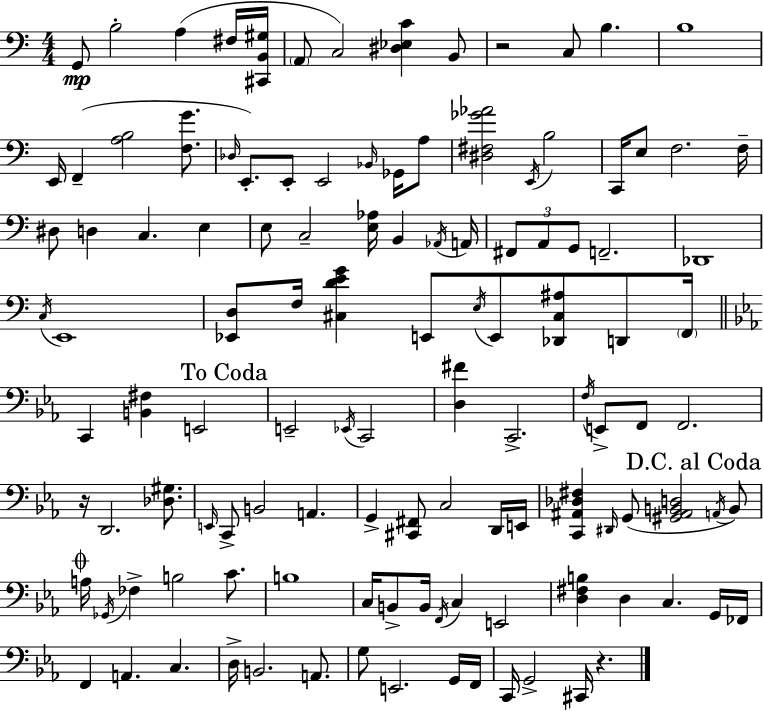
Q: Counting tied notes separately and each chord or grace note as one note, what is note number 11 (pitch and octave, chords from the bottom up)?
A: B3